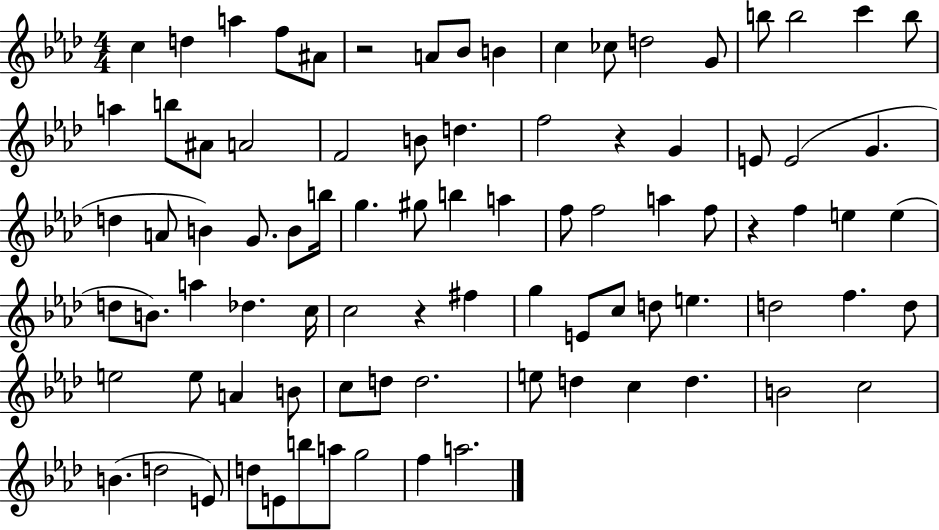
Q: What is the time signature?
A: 4/4